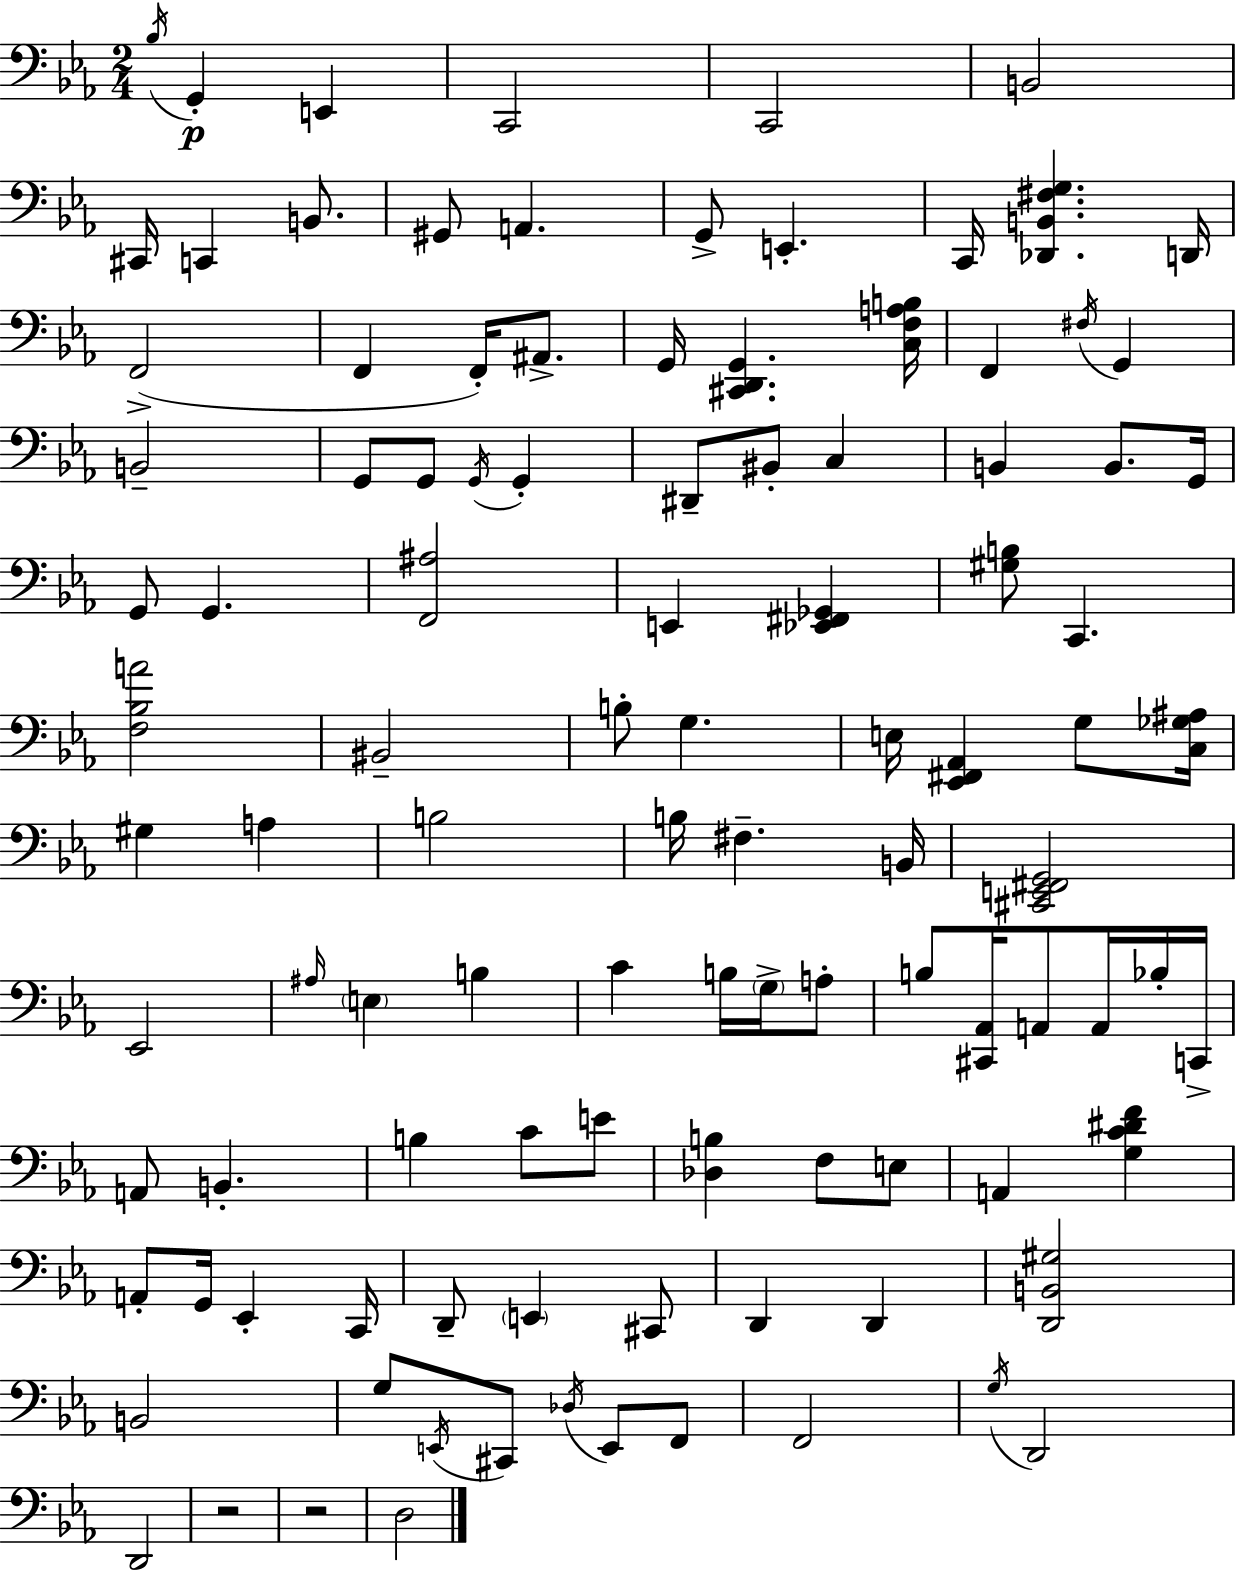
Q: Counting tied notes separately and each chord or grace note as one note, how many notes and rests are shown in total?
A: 107